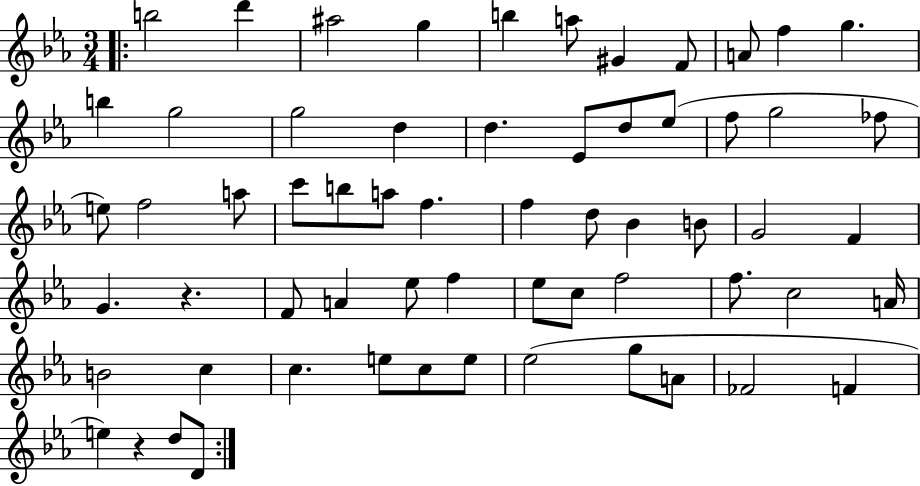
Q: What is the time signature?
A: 3/4